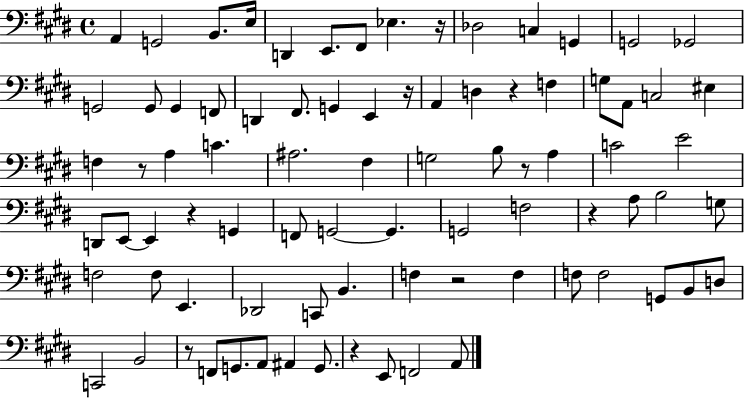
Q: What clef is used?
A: bass